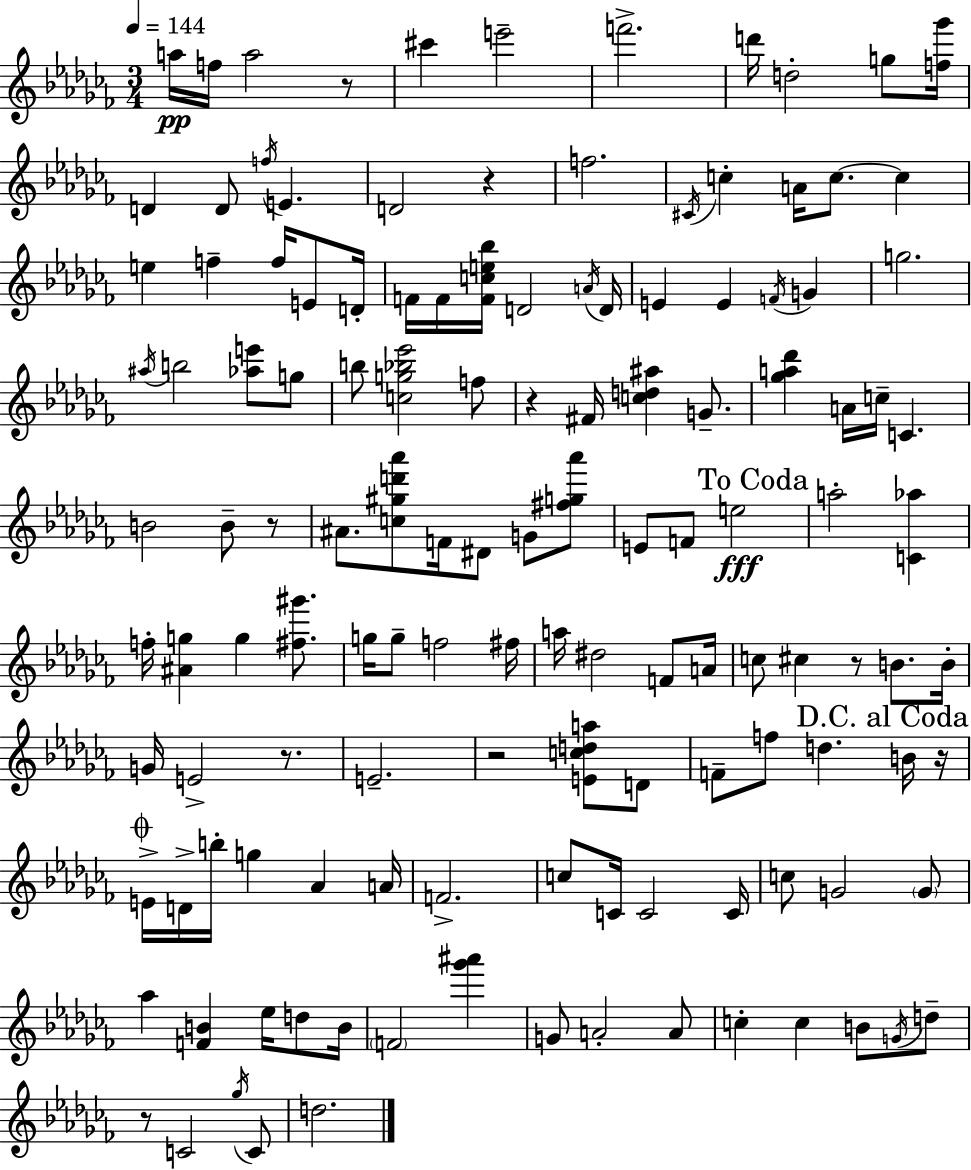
A5/s F5/s A5/h R/e C#6/q E6/h F6/h. D6/s D5/h G5/e [F5,Gb6]/s D4/q D4/e {F5/s} E4/q. D4/h R/q F5/h. {C#4/s} C5/q A4/s C5/e. C5/q E5/q F5/q F5/s E4/e D4/s F4/s F4/s [F4,C5,E5,Bb5]/s D4/h {A4/s} D4/s E4/q E4/q {F4/s} G4/q G5/h. {A#5/s} B5/h [Ab5,E6]/e G5/e B5/e [C5,G5,Bb5,Eb6]/h F5/e R/q F#4/s [C5,D5,A#5]/q G4/e. [Gb5,A5,Db6]/q A4/s C5/s C4/q. B4/h B4/e R/e A#4/e. [C5,G#5,D6,Ab6]/e F4/s D#4/e G4/e [F#5,G5,Ab6]/e E4/e F4/e E5/h A5/h [C4,Ab5]/q F5/s [A#4,G5]/q G5/q [F#5,G#6]/e. G5/s G5/e F5/h F#5/s A5/s D#5/h F4/e A4/s C5/e C#5/q R/e B4/e. B4/s G4/s E4/h R/e. E4/h. R/h [E4,C5,D5,A5]/e D4/e F4/e F5/e D5/q. B4/s R/s E4/s D4/s B5/s G5/q Ab4/q A4/s F4/h. C5/e C4/s C4/h C4/s C5/e G4/h G4/e Ab5/q [F4,B4]/q Eb5/s D5/e B4/s F4/h [Gb6,A#6]/q G4/e A4/h A4/e C5/q C5/q B4/e {G4/s} D5/e R/e C4/h {Gb5/s} C4/e D5/h.